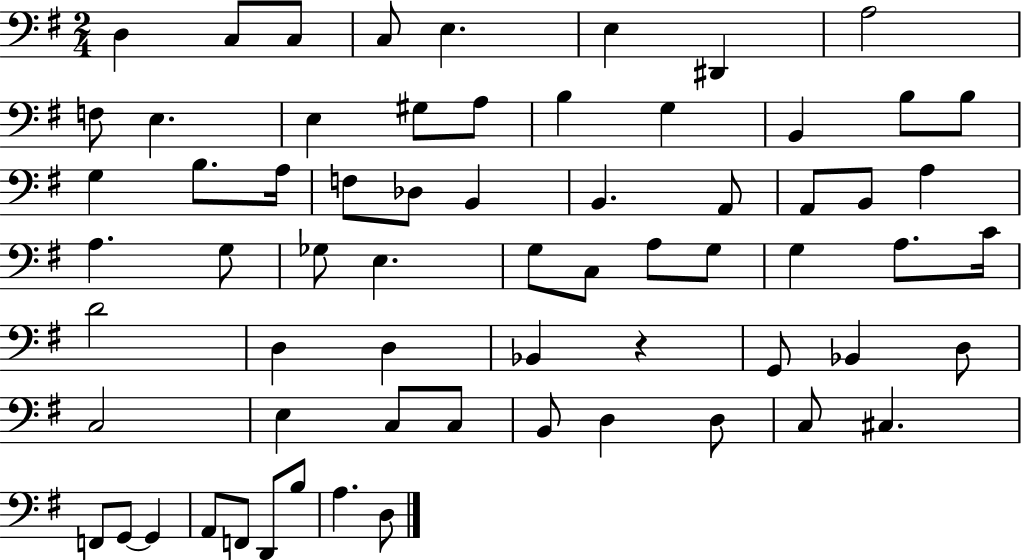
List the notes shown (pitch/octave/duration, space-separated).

D3/q C3/e C3/e C3/e E3/q. E3/q D#2/q A3/h F3/e E3/q. E3/q G#3/e A3/e B3/q G3/q B2/q B3/e B3/e G3/q B3/e. A3/s F3/e Db3/e B2/q B2/q. A2/e A2/e B2/e A3/q A3/q. G3/e Gb3/e E3/q. G3/e C3/e A3/e G3/e G3/q A3/e. C4/s D4/h D3/q D3/q Bb2/q R/q G2/e Bb2/q D3/e C3/h E3/q C3/e C3/e B2/e D3/q D3/e C3/e C#3/q. F2/e G2/e G2/q A2/e F2/e D2/e B3/e A3/q. D3/e